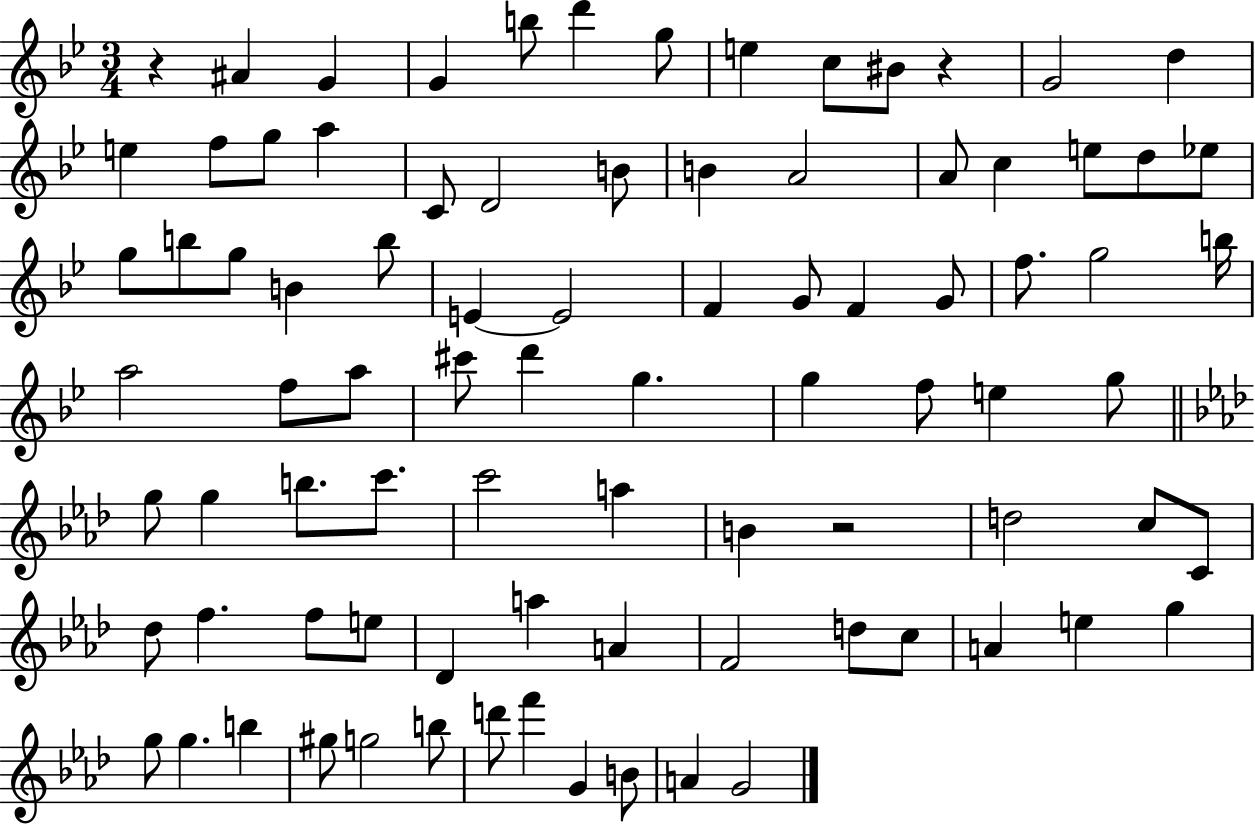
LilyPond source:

{
  \clef treble
  \numericTimeSignature
  \time 3/4
  \key bes \major
  r4 ais'4 g'4 | g'4 b''8 d'''4 g''8 | e''4 c''8 bis'8 r4 | g'2 d''4 | \break e''4 f''8 g''8 a''4 | c'8 d'2 b'8 | b'4 a'2 | a'8 c''4 e''8 d''8 ees''8 | \break g''8 b''8 g''8 b'4 b''8 | e'4~ e'2 | f'4 g'8 f'4 g'8 | f''8. g''2 b''16 | \break a''2 f''8 a''8 | cis'''8 d'''4 g''4. | g''4 f''8 e''4 g''8 | \bar "||" \break \key f \minor g''8 g''4 b''8. c'''8. | c'''2 a''4 | b'4 r2 | d''2 c''8 c'8 | \break des''8 f''4. f''8 e''8 | des'4 a''4 a'4 | f'2 d''8 c''8 | a'4 e''4 g''4 | \break g''8 g''4. b''4 | gis''8 g''2 b''8 | d'''8 f'''4 g'4 b'8 | a'4 g'2 | \break \bar "|."
}